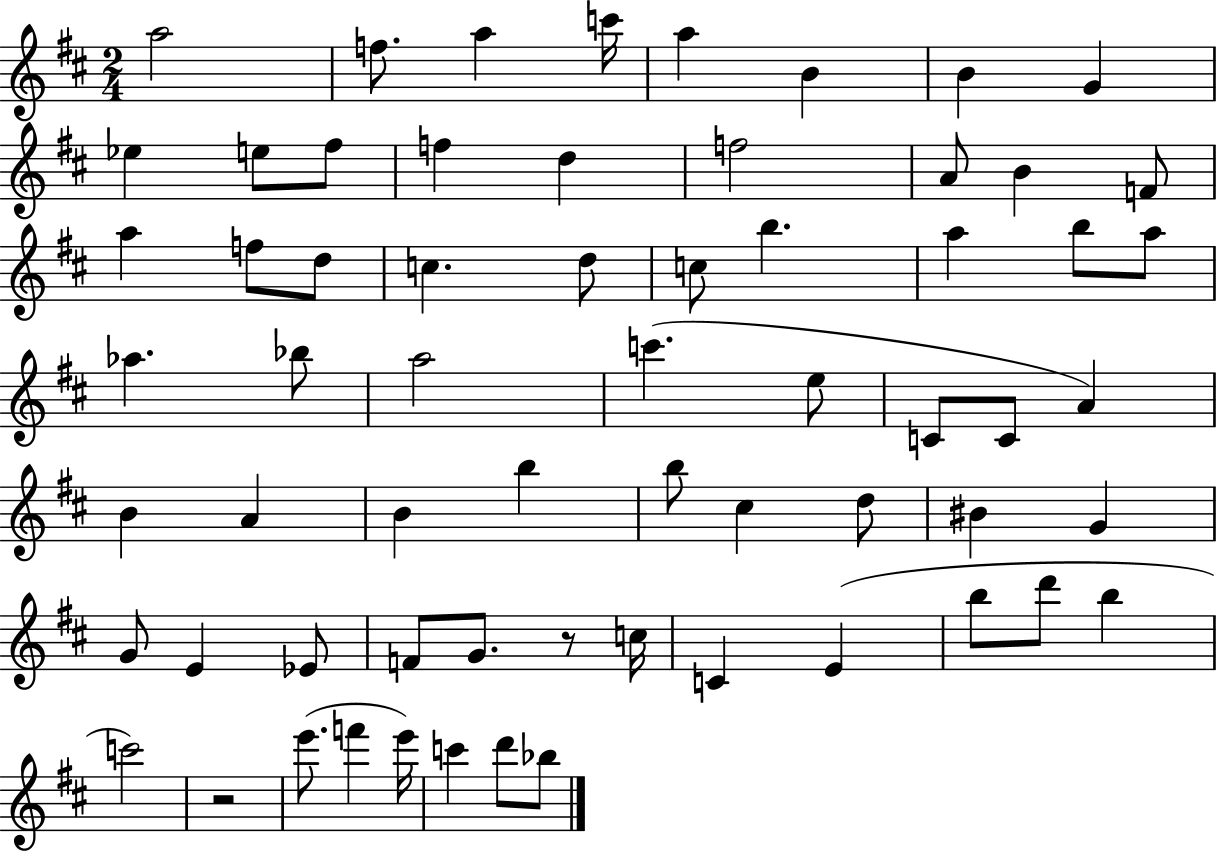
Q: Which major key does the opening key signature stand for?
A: D major